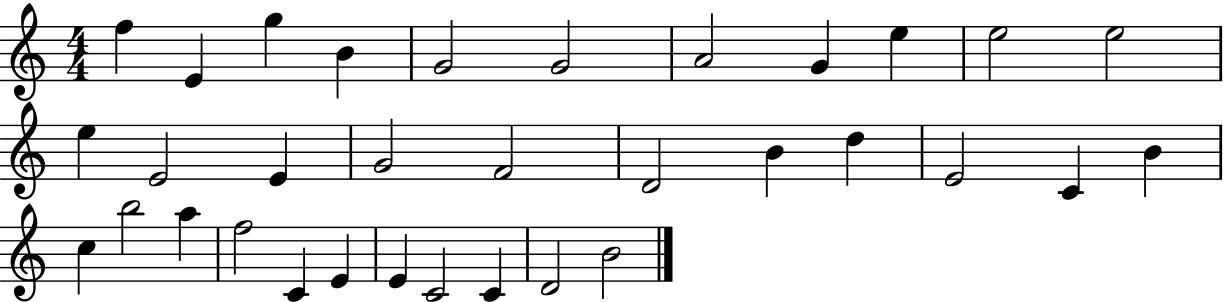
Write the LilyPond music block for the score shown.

{
  \clef treble
  \numericTimeSignature
  \time 4/4
  \key c \major
  f''4 e'4 g''4 b'4 | g'2 g'2 | a'2 g'4 e''4 | e''2 e''2 | \break e''4 e'2 e'4 | g'2 f'2 | d'2 b'4 d''4 | e'2 c'4 b'4 | \break c''4 b''2 a''4 | f''2 c'4 e'4 | e'4 c'2 c'4 | d'2 b'2 | \break \bar "|."
}